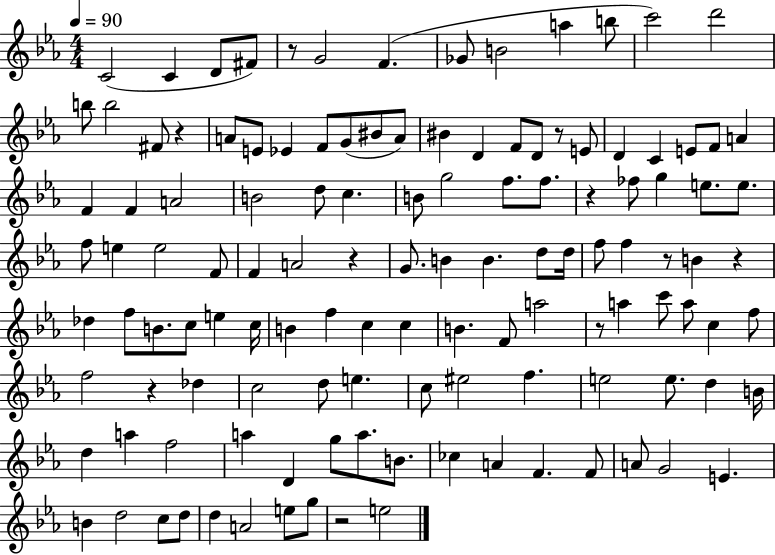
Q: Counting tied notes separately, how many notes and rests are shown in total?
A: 124